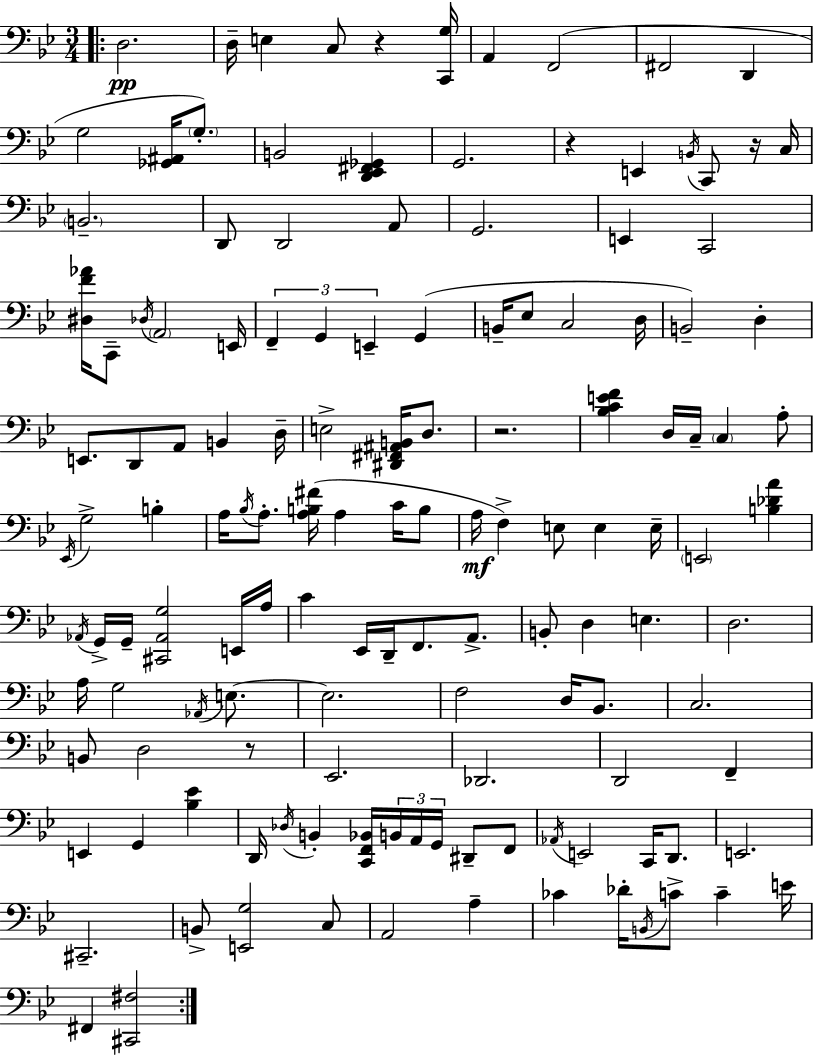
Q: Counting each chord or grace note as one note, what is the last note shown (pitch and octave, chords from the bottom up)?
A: [C#2,F#3]